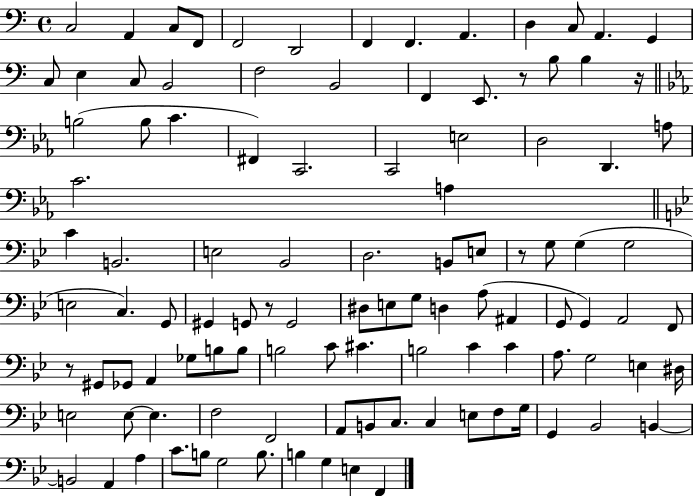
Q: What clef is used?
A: bass